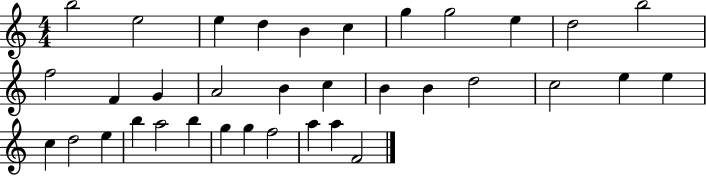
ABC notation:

X:1
T:
M:4/4
L:1/8
K:C
b4 e4 | e2 d2 B2 c2 | g2 g4 e2 | d4 b4 |
f4 F2 G2 | A4 B2 c2 | B2 B2 d4 | c4 e2 e2 |
c2 d4 e2 | b2 a4 b2 | g2 g2 f4 | a2 a2 F4 |]